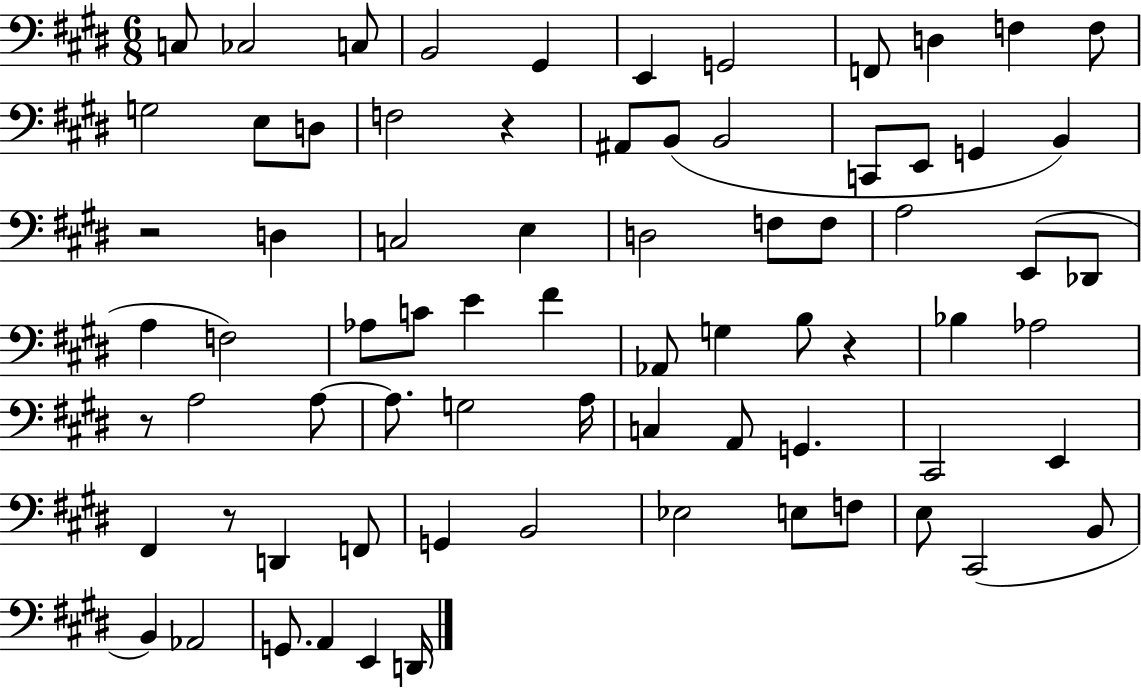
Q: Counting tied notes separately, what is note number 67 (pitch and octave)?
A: A2